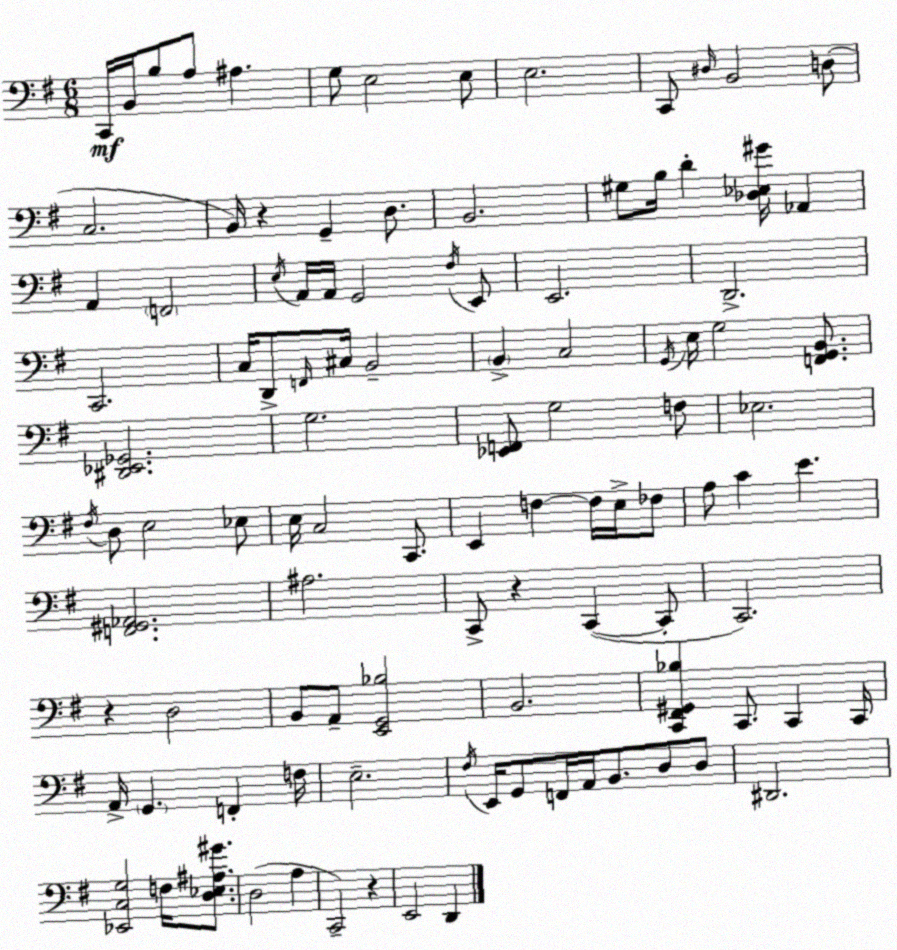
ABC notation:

X:1
T:
M:6/8
L:1/8
K:Em clef=bass
!mf!C,,/2 B,,/2 B, A, ^A,3 | G, E,4 E, | E,6 | C,, {^D,/2} B,,4 (=D, |
C,6 | B,,/2) z2 !tenuto!G,,2 D,3/2 | B,,6 | ^G, B,/2 .D2 [_D,_E,^G]/2 _A,,2 |
A,,2 =F,,4 | {/E,/2} A,,/2 A,,/2 G,,4 {/F,/2} E,, | E,,6 | !accent!D,,6 |
C,,6 | C,/2 !accent!D,, {=F,,/2} ^C,/2 !tenuto!B,,4 | !accent!B,,2 C,4 | {/G,,/2} E,/2 G,4 [=F,,G,,B,,]3/2 |
[^D,,_E,,_G,,]6 | G,6 | [_E,,=F,,] G,4 =F, | _E,6 |
{/F,/2} D, E,4 _E, | E,/2 C,4 C,,3/2 | E,,2 =F,2- =F,/2 !accent!E,/2 _F, | A, C2 E3 |
[=F,,^G,,_A,,]6 | ^A,6 | !accent!C,, z2 (C,,2- .C,, | C,,6) |
z2 D,4 | B,, !tenuto!A,, [E,,G,,_B,]4 | B,,6 | [C,,F,,^G,,_B,]2 C,,3/2 C,,2 C,,/2 |
!accent!A,,/2 G,,3 .=F,,2 =F,/2 | !tenuto!E,6 | {/F,/2} E,,/2 G,, =F,,/2 A,,/2 B,,3/2 D, D, | ^D,,6 |
[_E,,C,G,]4 =F,/2 [D,_E,^A,^G]3/2 | (D,4 A,2 | !tenuto!C,,4) z2 | E,,4 D,,2 |]